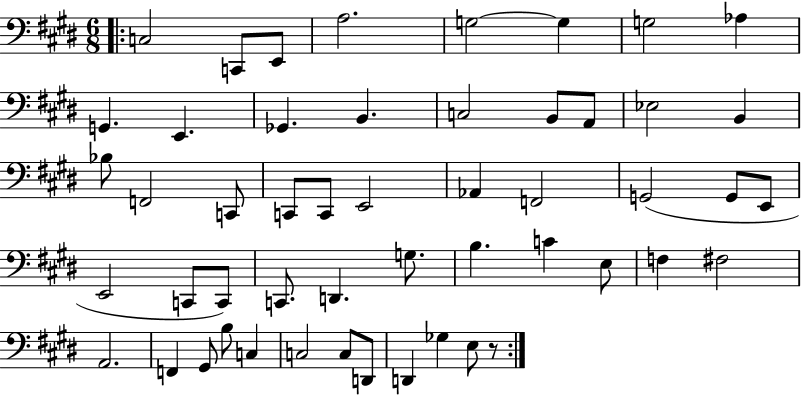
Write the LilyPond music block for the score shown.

{
  \clef bass
  \numericTimeSignature
  \time 6/8
  \key e \major
  \repeat volta 2 { \bar ".|:" c2 c,8 e,8 | a2. | g2~ g4 | g2 aes4 | \break g,4. e,4. | ges,4. b,4. | c2 b,8 a,8 | ees2 b,4 | \break bes8 f,2 c,8 | c,8 c,8 e,2 | aes,4 f,2 | g,2( g,8 e,8 | \break e,2 c,8 c,8) | c,8. d,4. g8. | b4. c'4 e8 | f4 fis2 | \break a,2. | f,4 gis,8 b8 c4 | c2 c8 d,8 | d,4 ges4 e8 r8 | \break }
}